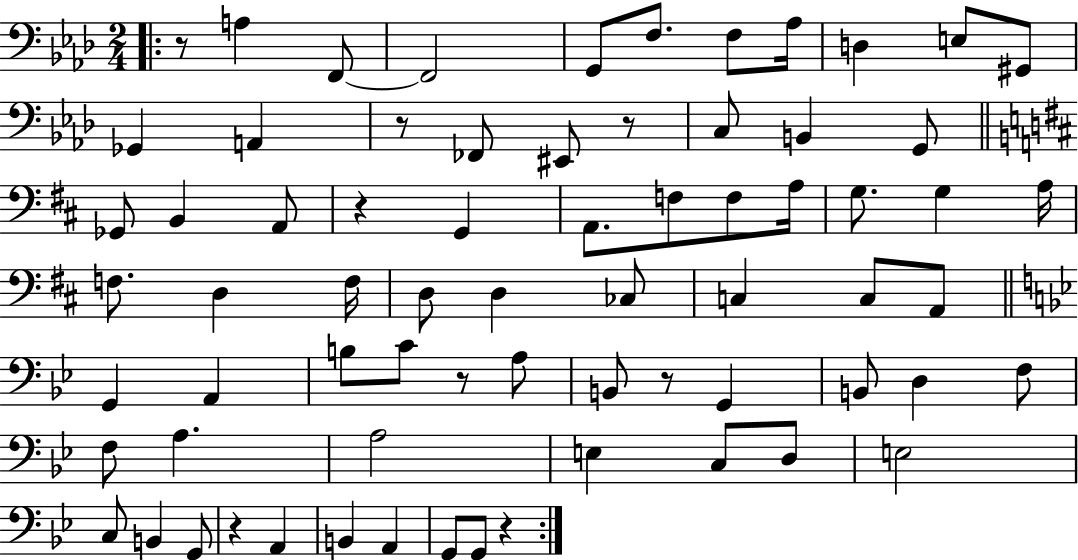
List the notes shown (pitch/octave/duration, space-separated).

R/e A3/q F2/e F2/h G2/e F3/e. F3/e Ab3/s D3/q E3/e G#2/e Gb2/q A2/q R/e Fb2/e E#2/e R/e C3/e B2/q G2/e Gb2/e B2/q A2/e R/q G2/q A2/e. F3/e F3/e A3/s G3/e. G3/q A3/s F3/e. D3/q F3/s D3/e D3/q Cb3/e C3/q C3/e A2/e G2/q A2/q B3/e C4/e R/e A3/e B2/e R/e G2/q B2/e D3/q F3/e F3/e A3/q. A3/h E3/q C3/e D3/e E3/h C3/e B2/q G2/e R/q A2/q B2/q A2/q G2/e G2/e R/q